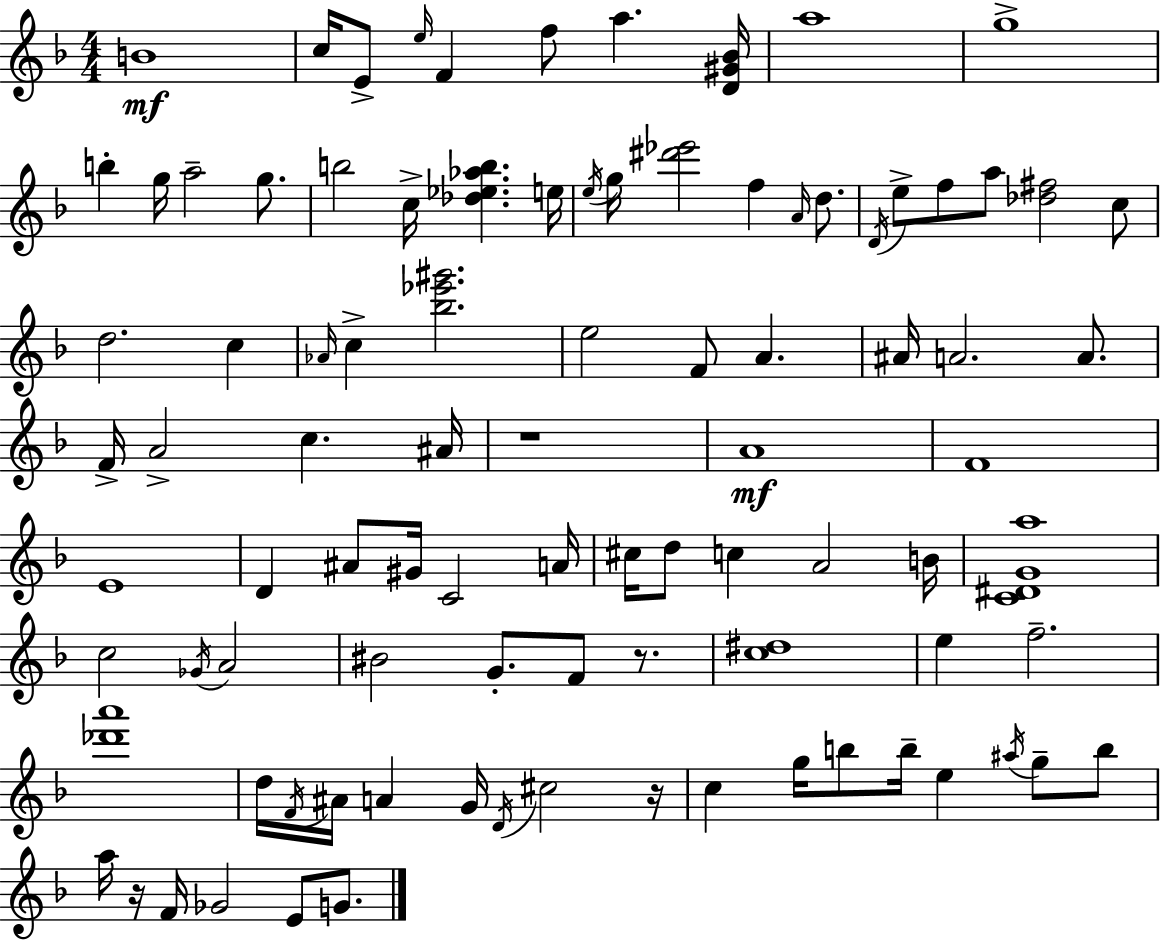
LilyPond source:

{
  \clef treble
  \numericTimeSignature
  \time 4/4
  \key d \minor
  b'1\mf | c''16 e'8-> \grace { e''16 } f'4 f''8 a''4. <d' gis' bes'>16 | a''1 | g''1-> | \break b''4-. g''16 a''2-- g''8. | b''2 c''16-> <des'' ees'' aes'' b''>4. e''16 | \acciaccatura { e''16 } g''16 <dis''' ees'''>2 f''4 \grace { a'16 } d''8. | \acciaccatura { d'16 } e''8-> f''8 a''8 <des'' fis''>2 c''8 | \break d''2. c''4 | \grace { aes'16 } c''4-> <bes'' ees''' gis'''>2. | e''2 f'8 a'4. | ais'16 a'2. a'8. | \break f'16-> a'2-> c''4. ais'16 | r1 | a'1\mf | f'1 | \break e'1 | d'4 ais'8 gis'16 c'2 a'16 | cis''16 d''8 c''4 a'2 b'16 | <c' dis' g' a''>1 | \break c''2 \acciaccatura { ges'16 } a'2 | bis'2 g'8.-. f'8 r8. | <c'' dis''>1 | e''4 f''2.-- | \break <des''' a'''>1 | d''16 \acciaccatura { f'16 } ais'16 a'4 g'16 \acciaccatura { d'16 } cis''2 r16 | c''4 g''16 b''8 b''16-- e''4 \acciaccatura { ais''16 } g''8-- b''8 | a''16 r16 f'16 ges'2 e'8 g'8. | \break \bar "|."
}